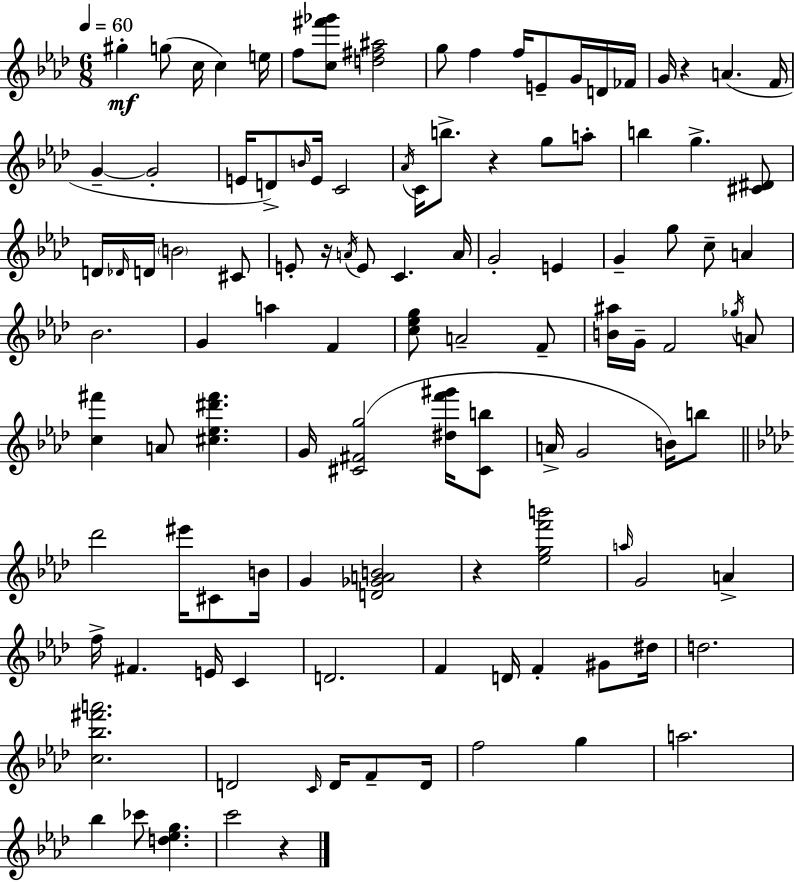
G#5/q G5/e C5/s C5/q E5/s F5/e [C5,F#6,Gb6]/e [D5,F#5,A#5]/h G5/e F5/q F5/s E4/e G4/s D4/s Fb4/s G4/s R/q A4/q. F4/s G4/q G4/h E4/s D4/e {B4/s} E4/s C4/h {Ab4/s} C4/s B5/e. R/q G5/e A5/e B5/q G5/q. [C#4,D#4]/e D4/s {Db4/s} D4/s B4/h C#4/e E4/e R/s {A4/s} E4/e C4/q. A4/s G4/h E4/q G4/q G5/e C5/e A4/q Bb4/h. G4/q A5/q F4/q [C5,Eb5,G5]/e A4/h F4/e [B4,A#5]/s G4/s F4/h {Gb5/s} A4/e [C5,F#6]/q A4/e [C#5,Eb5,D#6,F#6]/q. G4/s [C#4,F#4,G5]/h [D#5,F6,G#6]/s [C#4,B5]/e A4/s G4/h B4/s B5/e Db6/h E#6/s C#4/e B4/s G4/q [D4,Gb4,A4,B4]/h R/q [Eb5,G5,F6,B6]/h {A5/s} G4/h A4/q F5/s F#4/q. E4/s C4/q D4/h. F4/q D4/s F4/q G#4/e D#5/s D5/h. [C5,Bb5,F#6,A6]/h. D4/h {C4/s} D4/s F4/e D4/s F5/h G5/q A5/h. Bb5/q Cb6/e [D5,Eb5,G5]/q. C6/h R/q